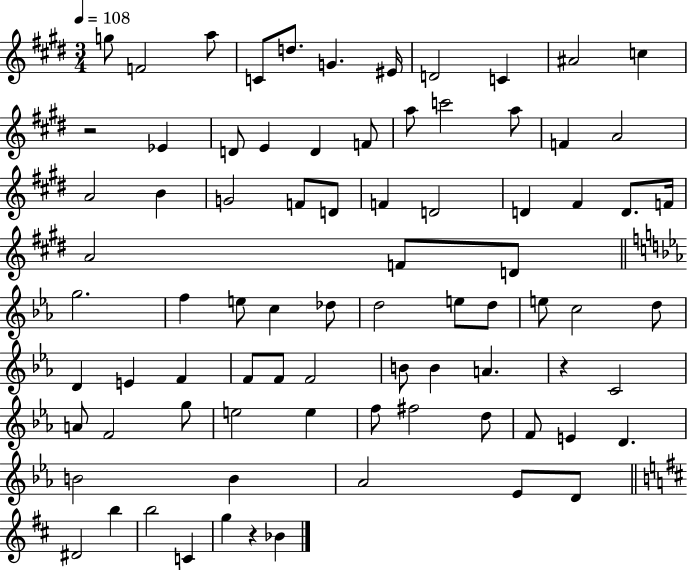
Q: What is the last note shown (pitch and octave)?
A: Bb4